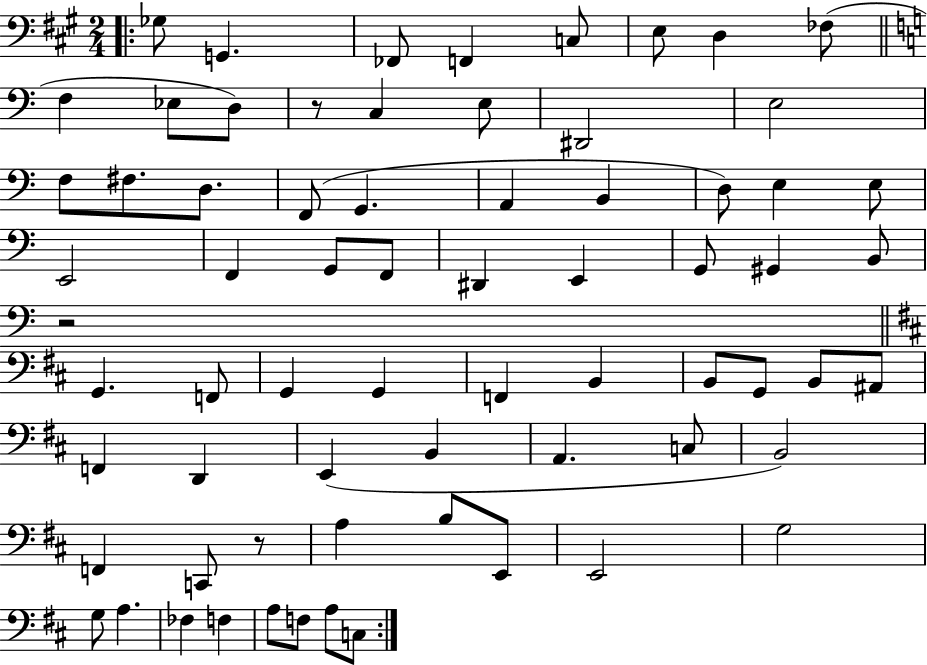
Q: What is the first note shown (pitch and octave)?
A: Gb3